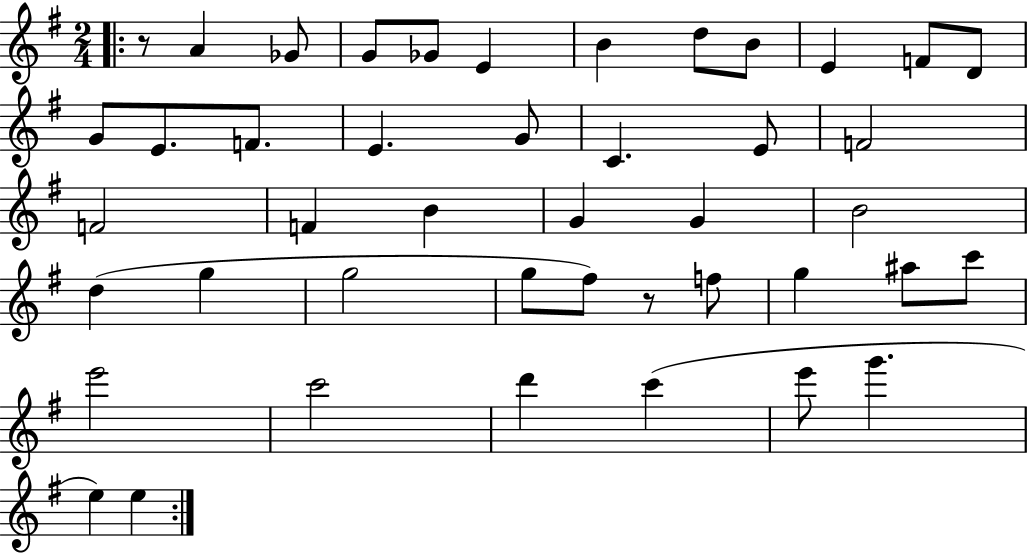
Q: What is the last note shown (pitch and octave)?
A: E5